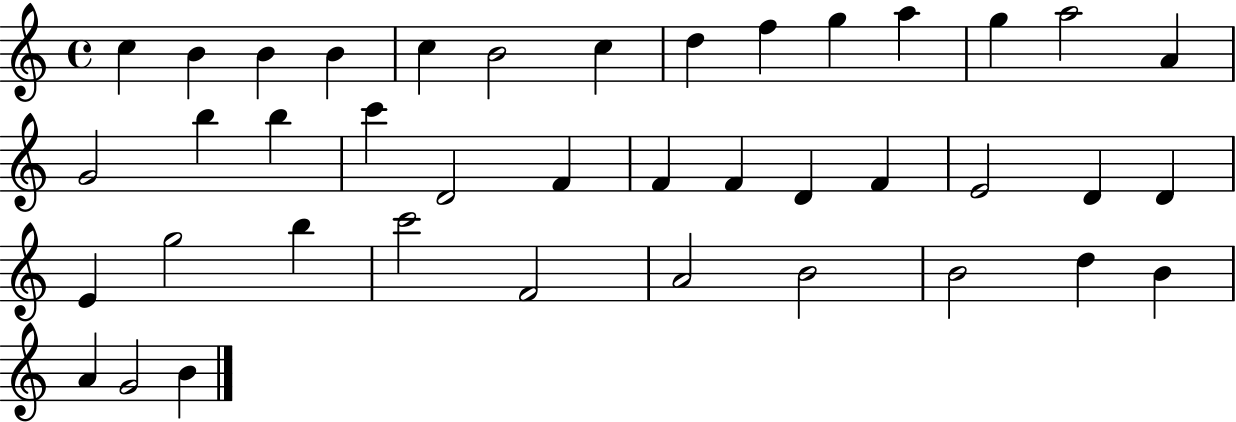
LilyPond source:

{
  \clef treble
  \time 4/4
  \defaultTimeSignature
  \key c \major
  c''4 b'4 b'4 b'4 | c''4 b'2 c''4 | d''4 f''4 g''4 a''4 | g''4 a''2 a'4 | \break g'2 b''4 b''4 | c'''4 d'2 f'4 | f'4 f'4 d'4 f'4 | e'2 d'4 d'4 | \break e'4 g''2 b''4 | c'''2 f'2 | a'2 b'2 | b'2 d''4 b'4 | \break a'4 g'2 b'4 | \bar "|."
}